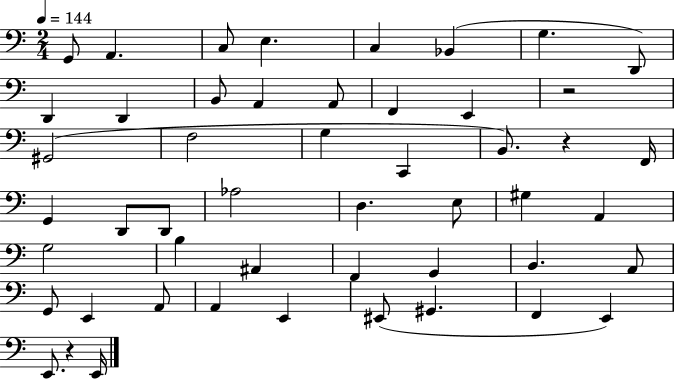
{
  \clef bass
  \numericTimeSignature
  \time 2/4
  \key c \major
  \tempo 4 = 144
  g,8 a,4. | c8 e4. | c4 bes,4( | g4. d,8) | \break d,4 d,4 | b,8 a,4 a,8 | f,4 e,4 | r2 | \break gis,2( | f2 | g4 c,4 | b,8.) r4 f,16 | \break g,4 d,8 d,8 | aes2 | d4. e8 | gis4 a,4 | \break g2 | b4 ais,4 | f,4 g,4 | b,4. a,8 | \break g,8 e,4 a,8 | a,4 e,4 | eis,8( gis,4. | f,4 e,4) | \break e,8. r4 e,16 | \bar "|."
}